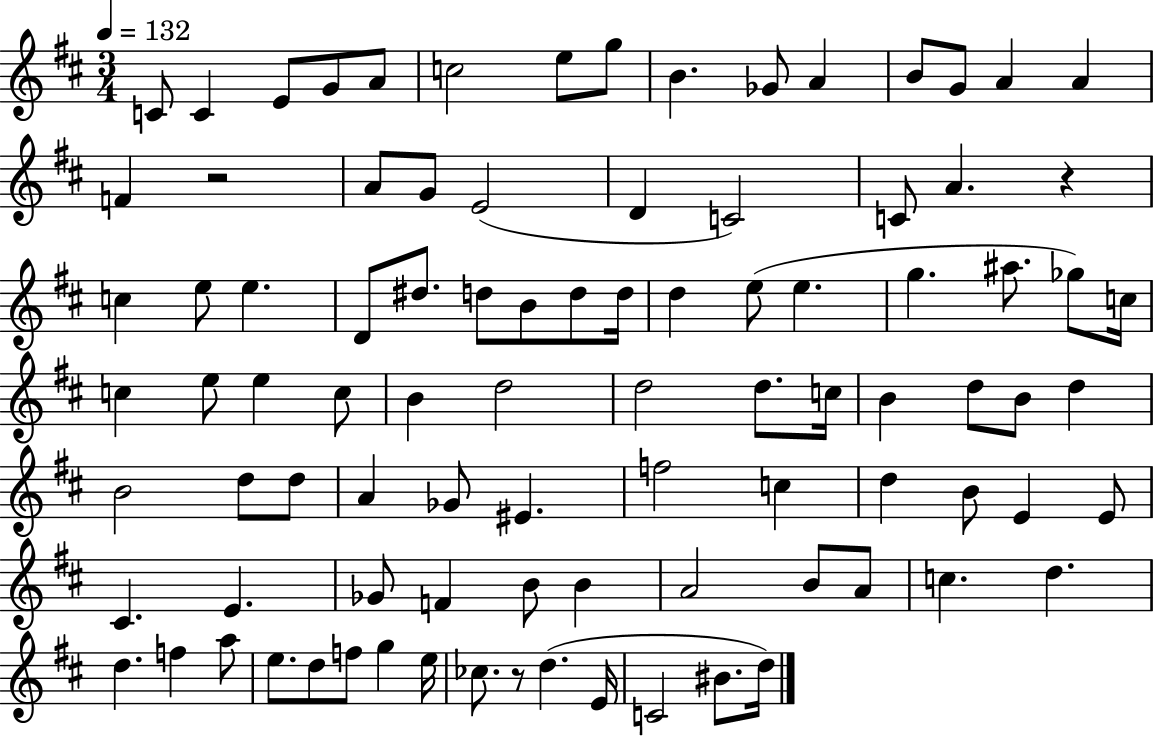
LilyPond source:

{
  \clef treble
  \numericTimeSignature
  \time 3/4
  \key d \major
  \tempo 4 = 132
  c'8 c'4 e'8 g'8 a'8 | c''2 e''8 g''8 | b'4. ges'8 a'4 | b'8 g'8 a'4 a'4 | \break f'4 r2 | a'8 g'8 e'2( | d'4 c'2) | c'8 a'4. r4 | \break c''4 e''8 e''4. | d'8 dis''8. d''8 b'8 d''8 d''16 | d''4 e''8( e''4. | g''4. ais''8. ges''8) c''16 | \break c''4 e''8 e''4 c''8 | b'4 d''2 | d''2 d''8. c''16 | b'4 d''8 b'8 d''4 | \break b'2 d''8 d''8 | a'4 ges'8 eis'4. | f''2 c''4 | d''4 b'8 e'4 e'8 | \break cis'4. e'4. | ges'8 f'4 b'8 b'4 | a'2 b'8 a'8 | c''4. d''4. | \break d''4. f''4 a''8 | e''8. d''8 f''8 g''4 e''16 | ces''8. r8 d''4.( e'16 | c'2 bis'8. d''16) | \break \bar "|."
}